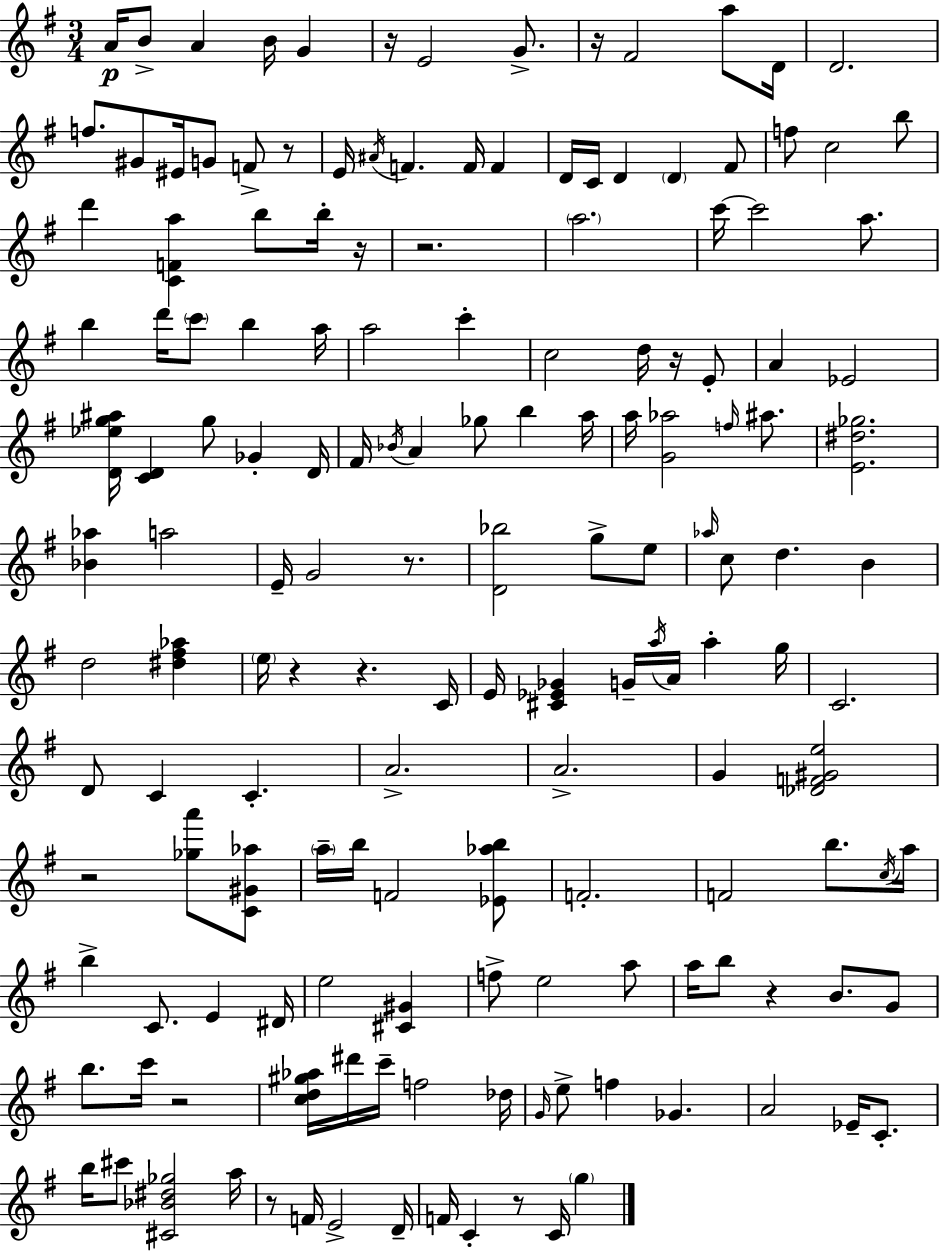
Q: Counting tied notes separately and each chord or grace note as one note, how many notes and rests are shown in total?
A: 158